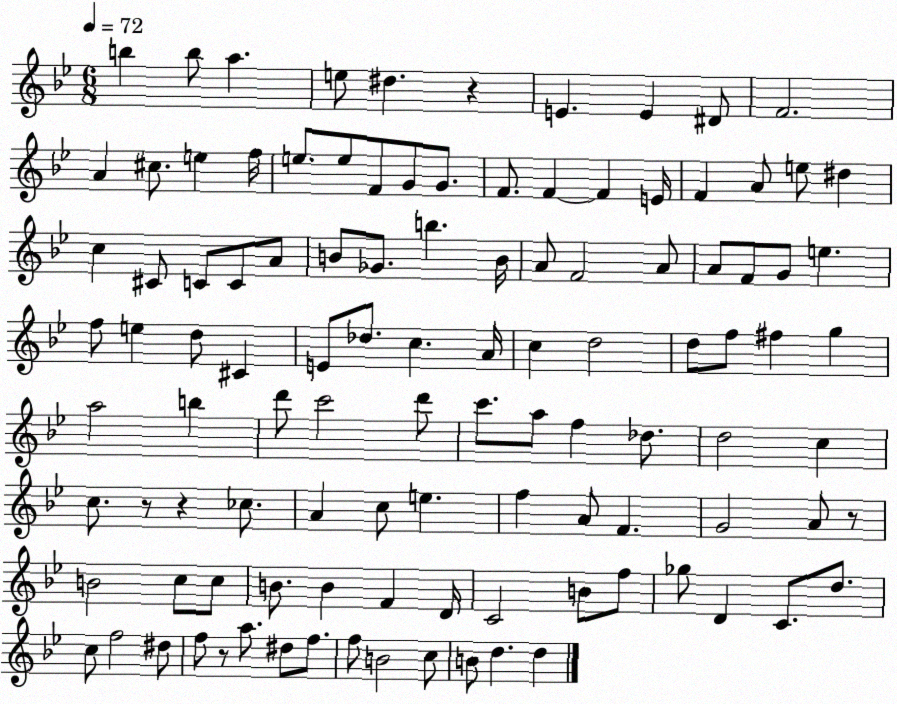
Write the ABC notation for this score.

X:1
T:
M:6/8
L:1/8
Q:1/4=72
K:Bb
=b2 =b a3 | =e ^d3 z2 | =E3 =E2 ^D | F6 |
A2 ^c3/2 =e2 f/2 | =e3/2 =e F G G3/2 | F3/2 F2- F2 =E/2 | F2 A =e ^d2 |
c2 ^C =C =C A | =B _G3/2 =b3 =B/2 | A F4 A | A F G =e3 |
f =e2 d ^C2 | =E _d3/2 c3 A/2 | c2 d4 | d f ^f2 g2 |
a4 =b2 | d' c'4 d' | c'3/2 a f2 _d3/2 | d4 c2 |
c3/2 z z2 _c3/2 | A2 c =e3 | f2 A F3 | G4 A z |
=B4 c c | =B3/2 =B2 F2 D/2 | C4 =B f | _g D2 C3/2 d3/2 |
c f4 ^d | f z a3/2 ^d f3/2 | f =B4 c | =B d3 d2 |]